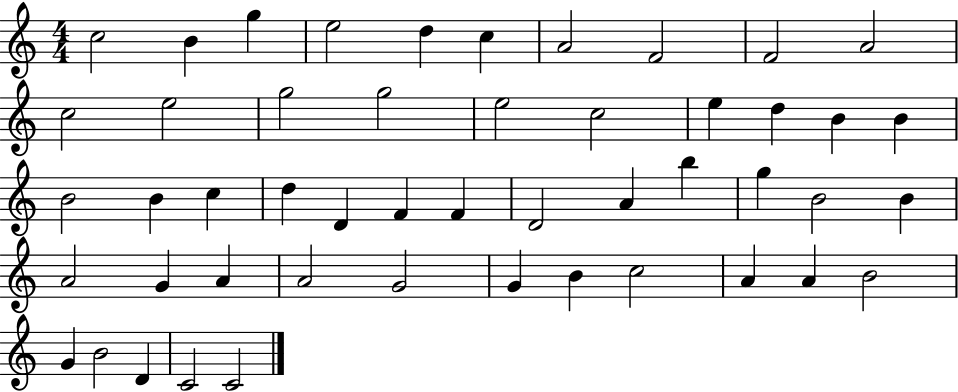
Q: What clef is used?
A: treble